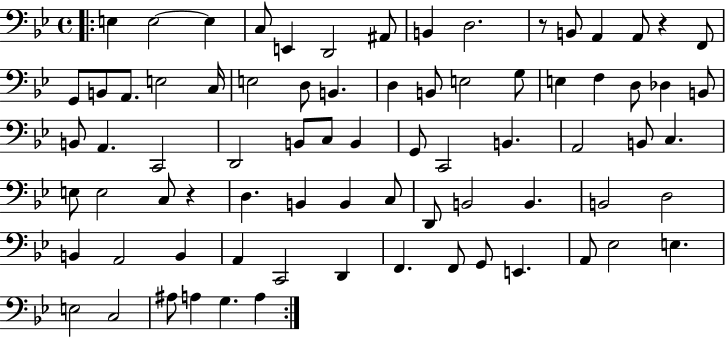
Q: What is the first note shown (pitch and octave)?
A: E3